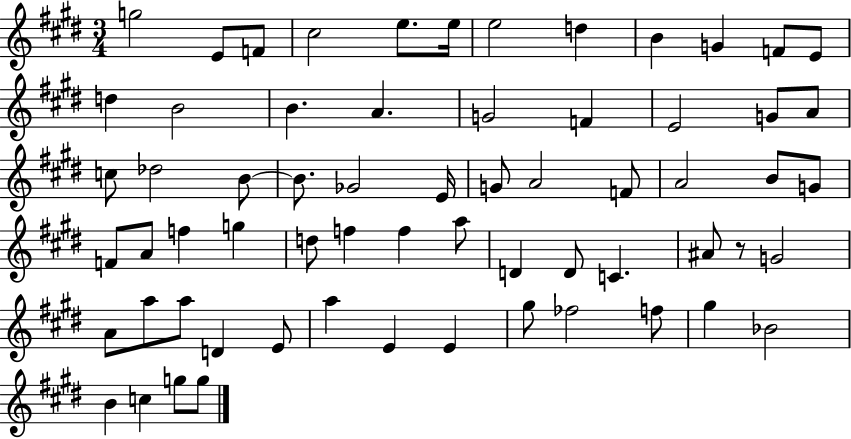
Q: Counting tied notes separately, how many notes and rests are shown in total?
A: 64